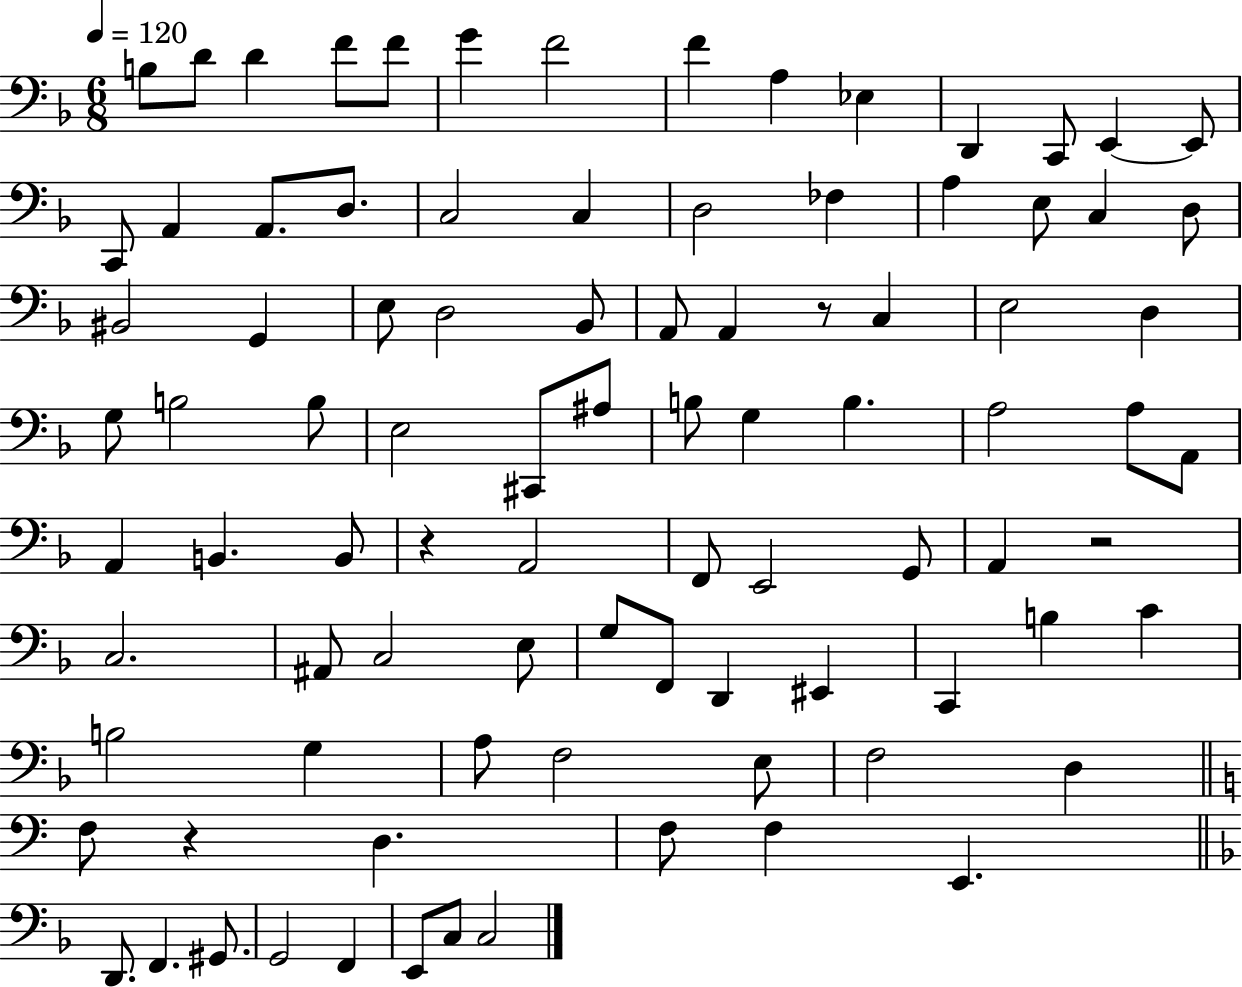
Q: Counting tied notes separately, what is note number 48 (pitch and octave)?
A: A2